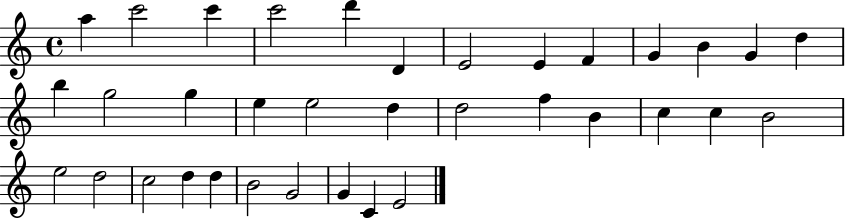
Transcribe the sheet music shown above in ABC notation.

X:1
T:
M:C
L:1/8
K:C
a2 c'4 c'2 | c'4 d'2 D2 | E4 E2 F2 | G2 B2 G2 d2 |
b2 g4 g2 | e2 e4 d2 | d4 f2 B2 | c2 c2 B4 |
e4 d4 | c4 d2 d2 | B4 G4 | G2 C2 E4 |]